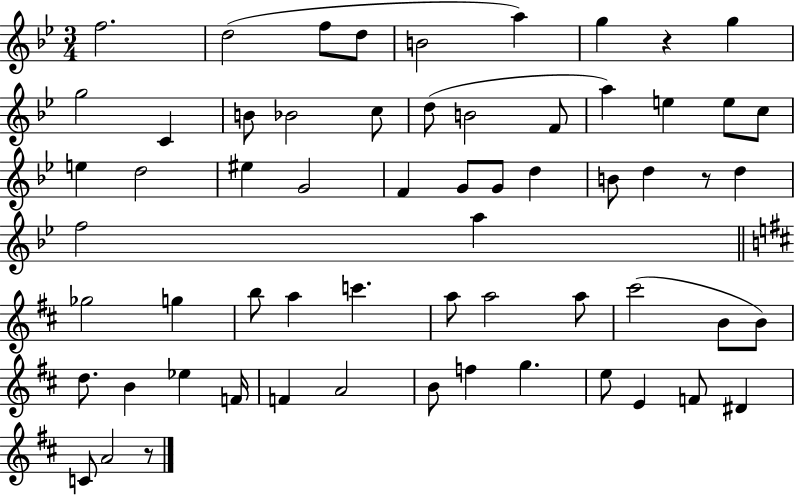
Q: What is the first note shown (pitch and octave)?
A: F5